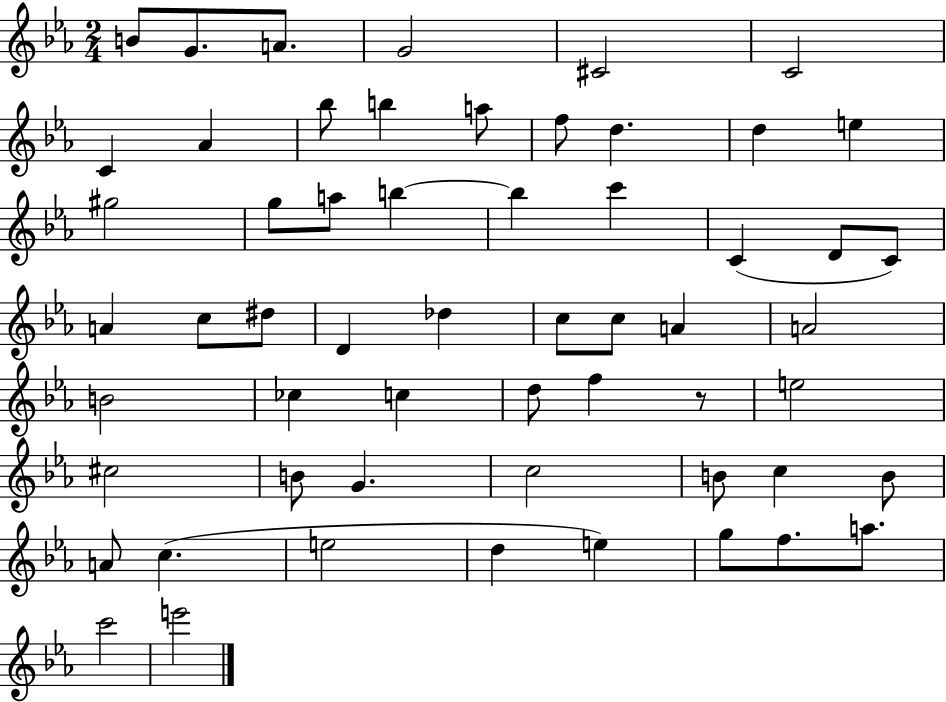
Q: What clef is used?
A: treble